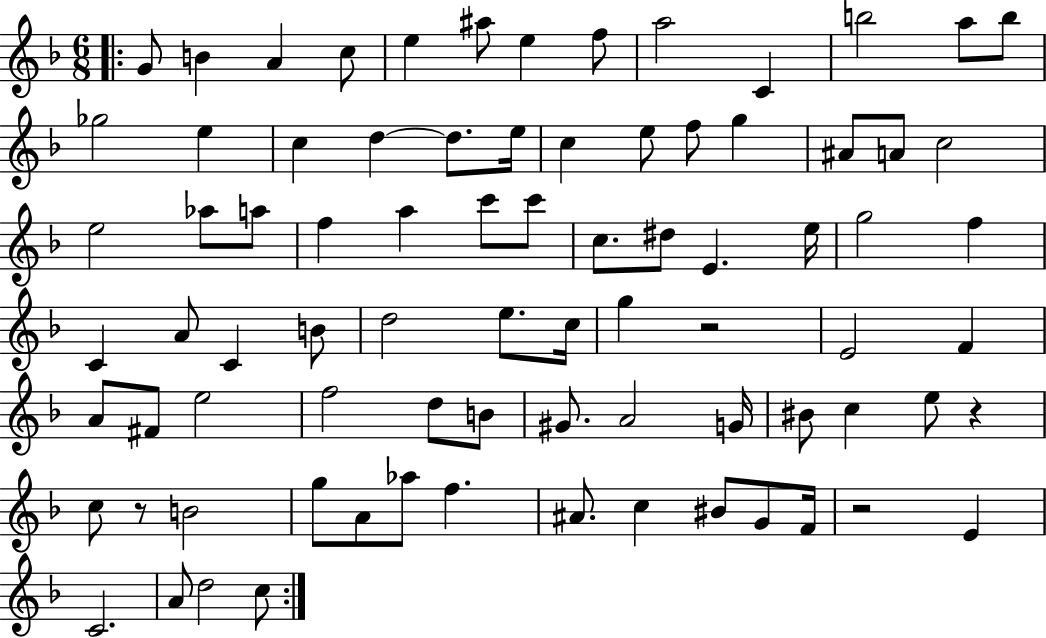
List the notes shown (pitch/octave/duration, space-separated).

G4/e B4/q A4/q C5/e E5/q A#5/e E5/q F5/e A5/h C4/q B5/h A5/e B5/e Gb5/h E5/q C5/q D5/q D5/e. E5/s C5/q E5/e F5/e G5/q A#4/e A4/e C5/h E5/h Ab5/e A5/e F5/q A5/q C6/e C6/e C5/e. D#5/e E4/q. E5/s G5/h F5/q C4/q A4/e C4/q B4/e D5/h E5/e. C5/s G5/q R/h E4/h F4/q A4/e F#4/e E5/h F5/h D5/e B4/e G#4/e. A4/h G4/s B#4/e C5/q E5/e R/q C5/e R/e B4/h G5/e A4/e Ab5/e F5/q. A#4/e. C5/q B#4/e G4/e F4/s R/h E4/q C4/h. A4/e D5/h C5/e